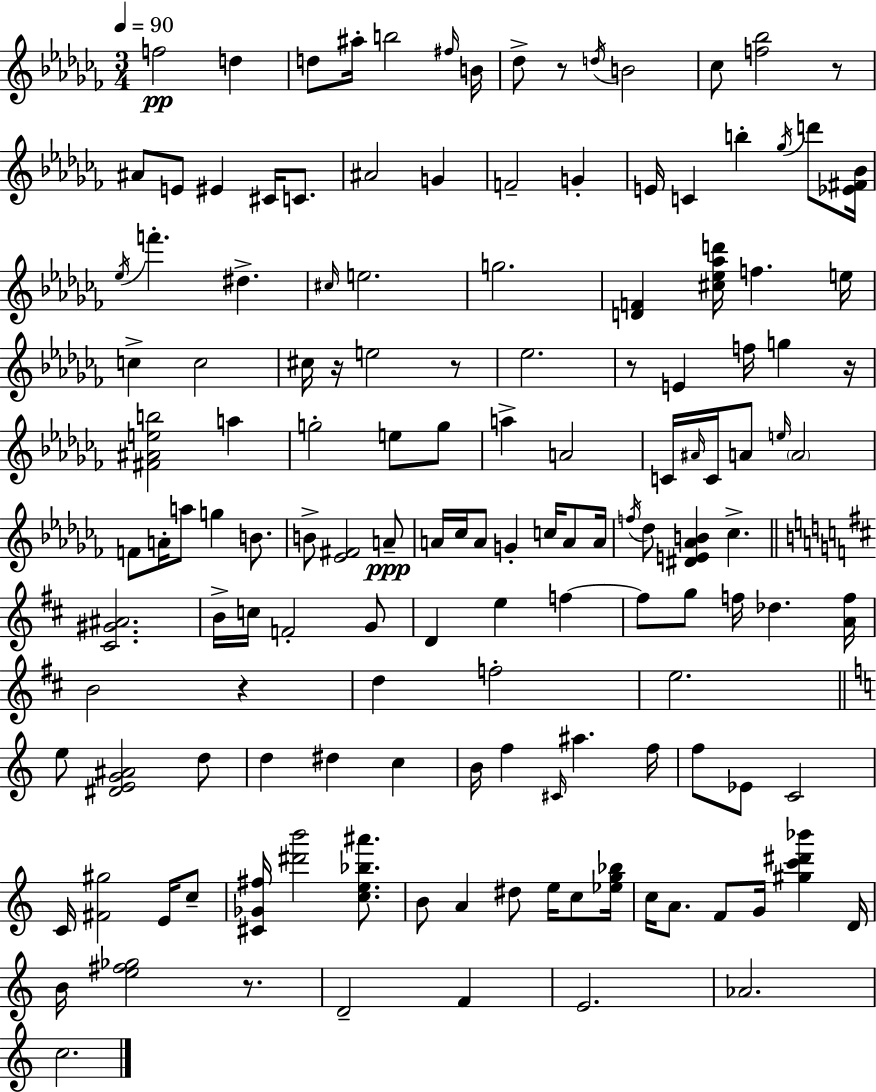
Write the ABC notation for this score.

X:1
T:
M:3/4
L:1/8
Q:1/4=90
K:Abm
!pp!=f4 =d2 | =d .^a/2 =b4 {^f/2} =B/2 | !accent!d z {/=d/2} =B4 | c [=fb]4 z |
^A =E ^E2 ^C/2 =C3/2 | ^A4 =G2 | !tenuto!=F4 .=G2 | =E/2 =C2 .=b2 {/g/2} =d' [_E^F_B]/2 |
{/e/2} .=f'3 !accent!^d3 | {^c/2} =e6 | =g6 | [=D=F]2 [^cea=d']/2 =f3 =e/2 |
!accent!=c2 =c4 | ^c/2 z/2 =e4 z | e6 | z =E2 =f/2 =g2 z/2 |
[^F^A=e=b]4 =a2 | .=g4 =e =g | !accent!=a2 =A4 | =C/2 {^A/2} =C/2 =A {=e/2} =A4 |
=F .=A/2 =a =g2 =B3/2 | !accent!=B [E^F]4 !ppp!!tenuto!=A | =A/2 c/2 =A .=G2 =c/2 =A =A/2 | {/=f/2} d [^D=EA=B]2 !accent!c3 ||
K:D
[C^G^A]6 | !accent!B/2 =c/2 .=F4 G | D2 e2 =f2- | =f g =f/2 _d3 [A=f]/2 |
B4 z2 | d2 .=f4 | e6 ||
K:Am
e [^DEG^A]4 =d | d2 ^d2 c2 | B/2 f2 {^C/2} ^a3 f/2 | f _E C4 |
C/2 [^F^g]4 E/2 !tenuto!c | [^C_G^f]/2 [^d'b']4 [=ce_b^a']3/2 | B A2 ^d e/2 c [_eg_b]/2 | c/2 A3/2 F G/2 [^gc'^d'_b']2 =D/2 |
B/2 [e^f_g]4 z3/2 | !tenuto!D4 F2 | E6 | _A6 |
c6 |]